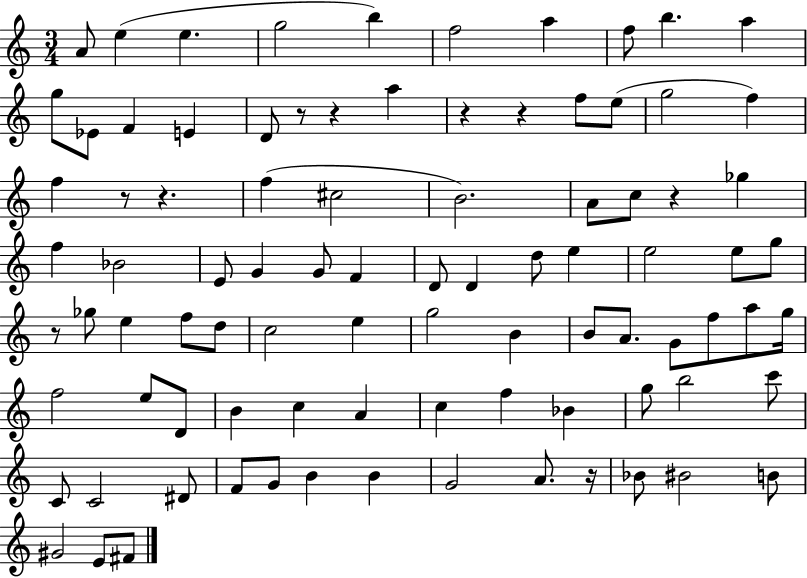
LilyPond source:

{
  \clef treble
  \numericTimeSignature
  \time 3/4
  \key c \major
  a'8 e''4( e''4. | g''2 b''4) | f''2 a''4 | f''8 b''4. a''4 | \break g''8 ees'8 f'4 e'4 | d'8 r8 r4 a''4 | r4 r4 f''8 e''8( | g''2 f''4) | \break f''4 r8 r4. | f''4( cis''2 | b'2.) | a'8 c''8 r4 ges''4 | \break f''4 bes'2 | e'8 g'4 g'8 f'4 | d'8 d'4 d''8 e''4 | e''2 e''8 g''8 | \break r8 ges''8 e''4 f''8 d''8 | c''2 e''4 | g''2 b'4 | b'8 a'8. g'8 f''8 a''8 g''16 | \break f''2 e''8 d'8 | b'4 c''4 a'4 | c''4 f''4 bes'4 | g''8 b''2 c'''8 | \break c'8 c'2 dis'8 | f'8 g'8 b'4 b'4 | g'2 a'8. r16 | bes'8 bis'2 b'8 | \break gis'2 e'8 fis'8 | \bar "|."
}